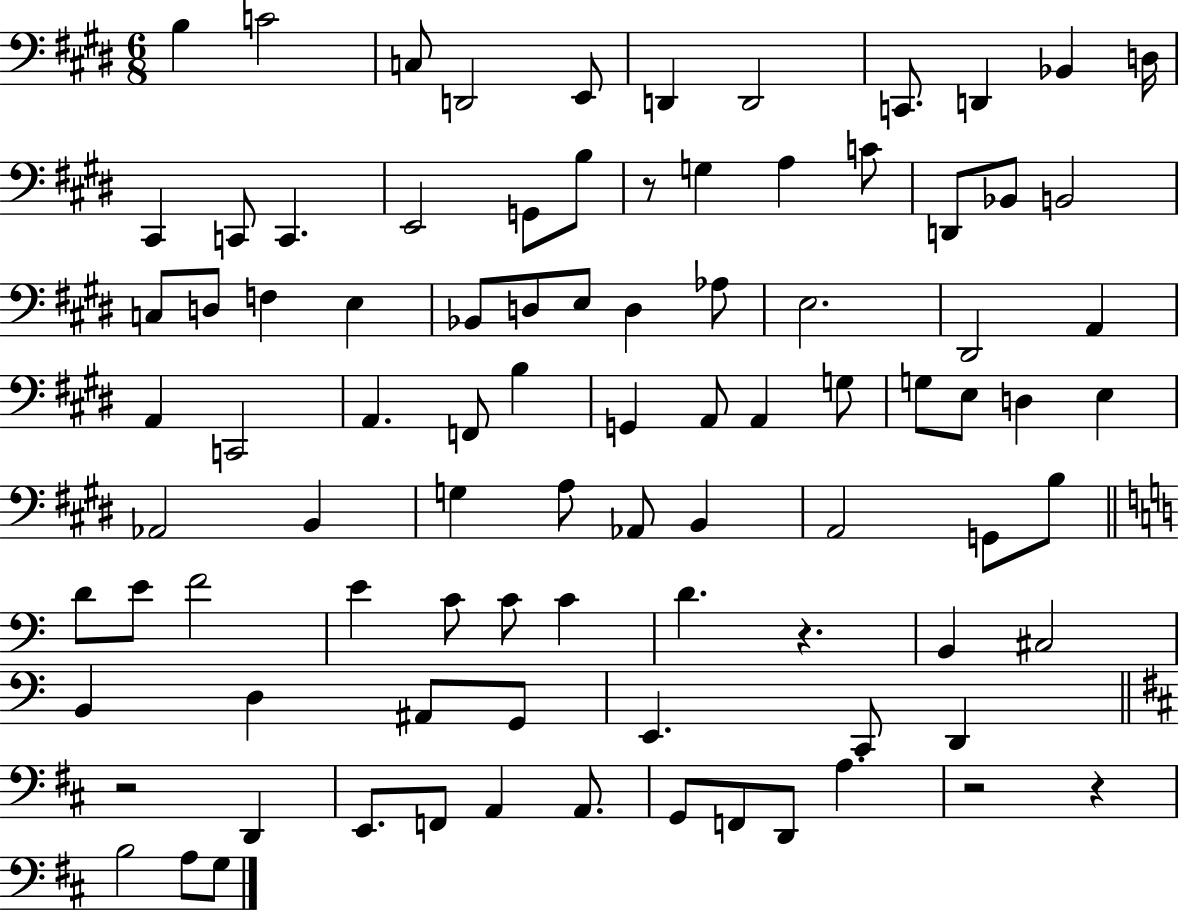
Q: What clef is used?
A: bass